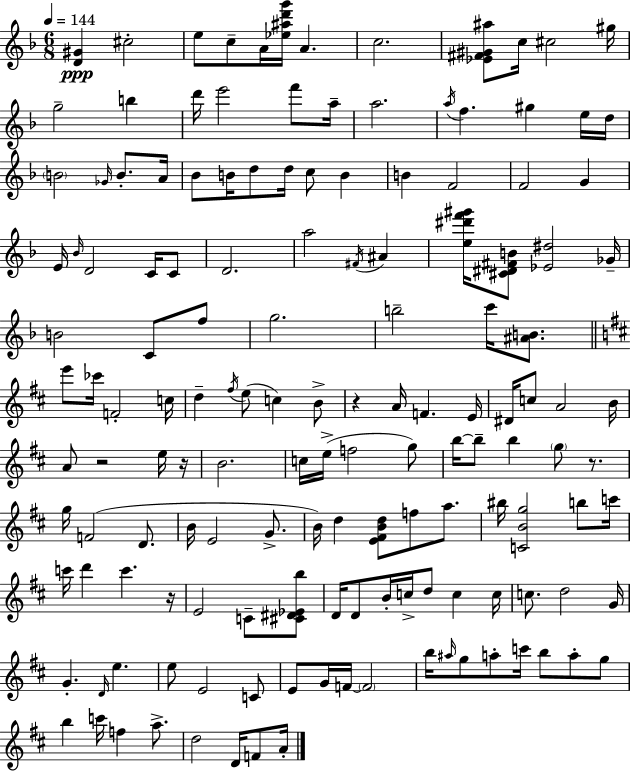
[D4,G#4]/q C#5/h E5/e C5/e A4/s [Eb5,A#5,D6,G6]/s A4/q. C5/h. [Eb4,F#4,G#4,A#5]/e C5/s C#5/h G#5/s G5/h B5/q D6/s E6/h F6/e A5/s A5/h. {A5/s} F5/q. G#5/q E5/s D5/s B4/h {Gb4/s} B4/e. A4/s Bb4/e B4/s D5/e D5/s C5/e B4/q B4/q F4/h F4/h G4/q E4/s {Bb4/s} D4/h C4/s C4/e D4/h. A5/h {F#4/s} A#4/q [E5,D#6,F6,G#6]/s [C#4,D#4,F#4,B4]/e [Eb4,D#5]/h Gb4/s B4/h C4/e F5/e G5/h. B5/h C6/s [A#4,B4]/e. E6/e Cb6/s F4/h C5/s D5/q {F#5/s} E5/e C5/q B4/e R/q A4/s F4/q. E4/s D#4/s C5/e A4/h B4/s A4/e R/h E5/s R/s B4/h. C5/s E5/s F5/h G5/e B5/s B5/e B5/q G5/e R/e. G5/s F4/h D4/e. B4/s E4/h G4/e. B4/s D5/q [E4,F#4,B4,D5]/e F5/e A5/e. B#5/s [C4,B4,G5]/h B5/e C6/s C6/s D6/q C6/q. R/s E4/h C4/e [C#4,D#4,Eb4,B5]/e D4/s D4/e B4/s C5/s D5/e C5/q C5/s C5/e. D5/h G4/s G4/q. {D4/s} E5/q. E5/e E4/h C4/e E4/e G4/s F4/s F4/h B5/s {A#5/s} G5/e A5/e C6/s B5/e A5/e G5/e B5/q C6/s F5/q A5/e. D5/h D4/s F4/e A4/s